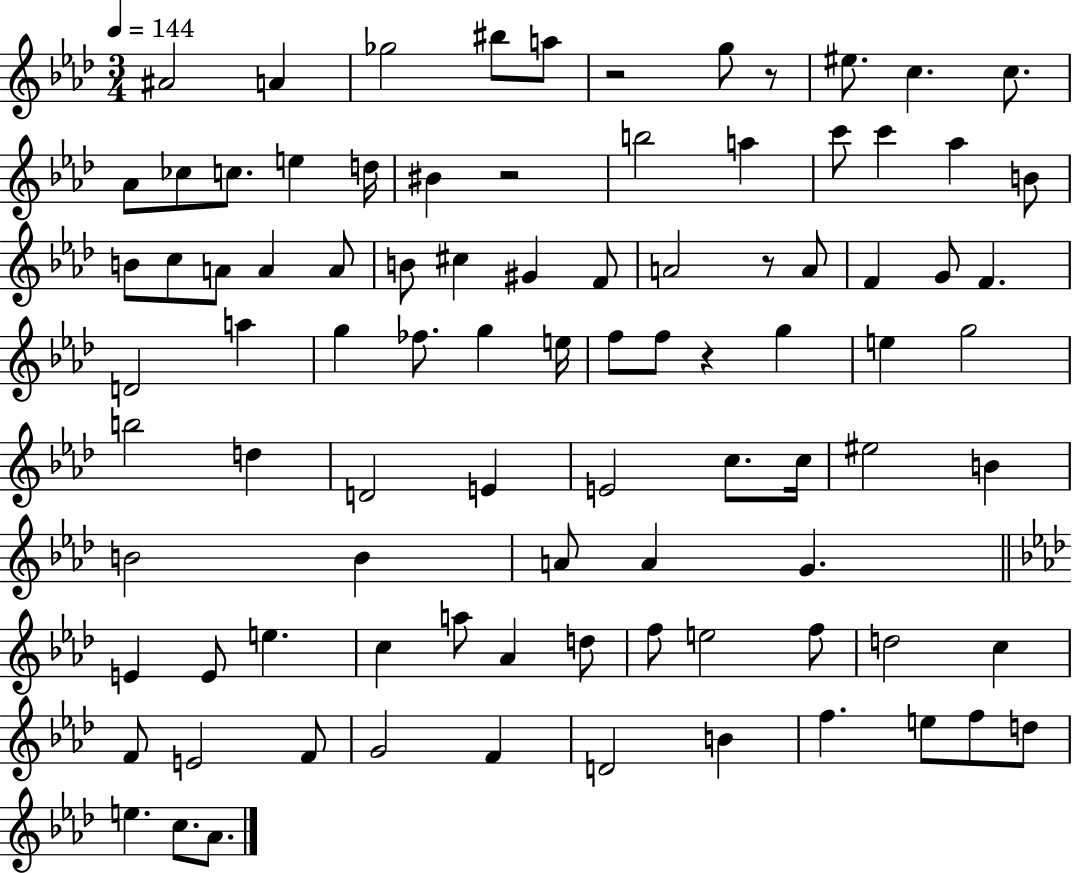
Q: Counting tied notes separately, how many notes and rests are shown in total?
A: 91